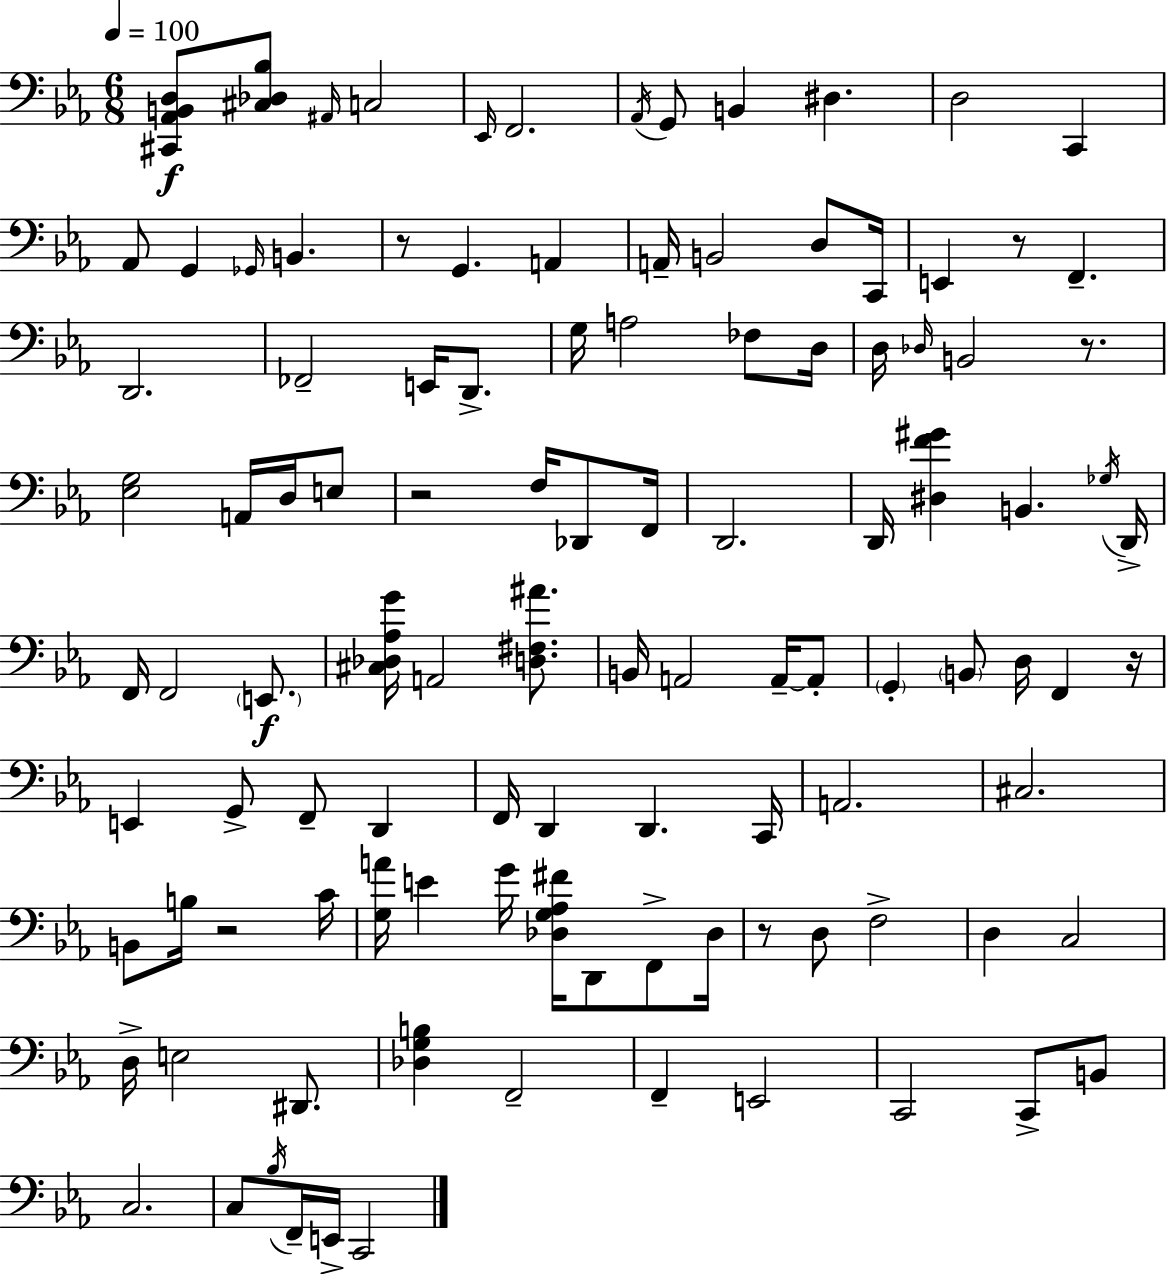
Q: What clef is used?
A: bass